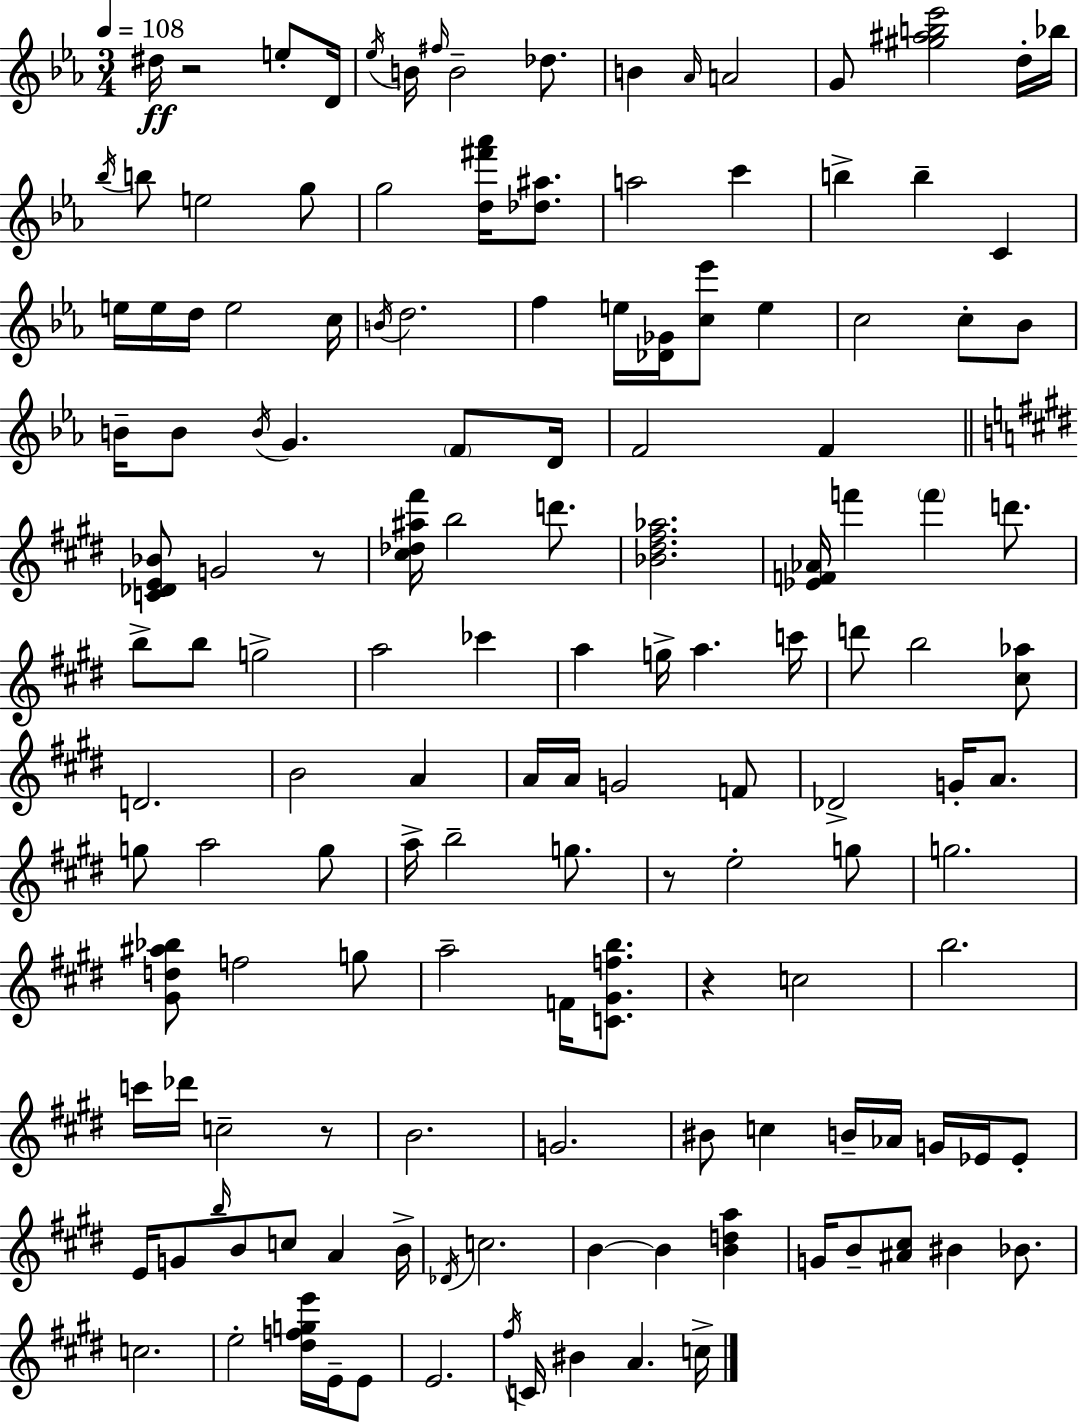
D#5/s R/h E5/e D4/s {Eb5/s} B4/s {F#5/s} B4/h Db5/e. B4/q {Ab4/s} A4/h G4/e [G#5,A#5,B5,Eb6]/h D5/s Bb5/s {Bb5/s} B5/e E5/h G5/e G5/h [D5,F#6,Ab6]/s [Db5,A#5]/e. A5/h C6/q B5/q B5/q C4/q E5/s E5/s D5/s E5/h C5/s {B4/s} D5/h. F5/q E5/s [Db4,Gb4]/s [C5,Eb6]/e E5/q C5/h C5/e Bb4/e B4/s B4/e {B4/s} G4/q. F4/e D4/s F4/h F4/q [C4,Db4,E4,Bb4]/e G4/h R/e [C#5,Db5,A#5,F#6]/s B5/h D6/e. [Bb4,D#5,F#5,Ab5]/h. [Eb4,F4,Ab4]/s F6/q F6/q D6/e. B5/e B5/e G5/h A5/h Cb6/q A5/q G5/s A5/q. C6/s D6/e B5/h [C#5,Ab5]/e D4/h. B4/h A4/q A4/s A4/s G4/h F4/e Db4/h G4/s A4/e. G5/e A5/h G5/e A5/s B5/h G5/e. R/e E5/h G5/e G5/h. [G#4,D5,A#5,Bb5]/e F5/h G5/e A5/h F4/s [C4,G#4,F5,B5]/e. R/q C5/h B5/h. C6/s Db6/s C5/h R/e B4/h. G4/h. B#4/e C5/q B4/s Ab4/s G4/s Eb4/s Eb4/e E4/s G4/e {B5/s} B4/e C5/e A4/q B4/s {Db4/s} C5/h. B4/q B4/q [B4,D5,A5]/q G4/s B4/e [A#4,C#5]/e B#4/q Bb4/e. C5/h. E5/h [D#5,F5,G5,E6]/s E4/s E4/e E4/h. {F#5/s} C4/s B#4/q A4/q. C5/s